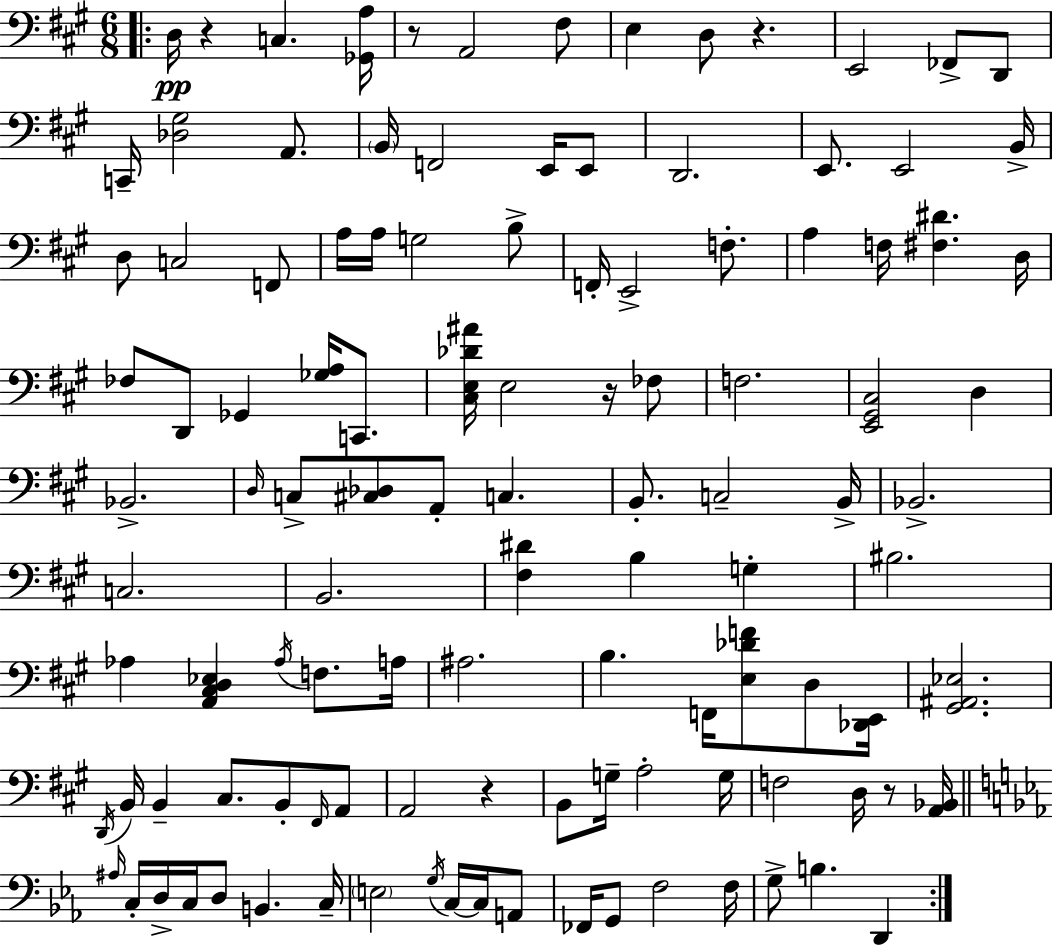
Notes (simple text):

D3/s R/q C3/q. [Gb2,A3]/s R/e A2/h F#3/e E3/q D3/e R/q. E2/h Fb2/e D2/e C2/s [Db3,G#3]/h A2/e. B2/s F2/h E2/s E2/e D2/h. E2/e. E2/h B2/s D3/e C3/h F2/e A3/s A3/s G3/h B3/e F2/s E2/h F3/e. A3/q F3/s [F#3,D#4]/q. D3/s Fb3/e D2/e Gb2/q [Gb3,A3]/s C2/e. [C#3,E3,Db4,A#4]/s E3/h R/s Fb3/e F3/h. [E2,G#2,C#3]/h D3/q Bb2/h. {D3/s} C3/e [C#3,Db3]/e A2/e C3/q. B2/e. C3/h B2/s Bb2/h. C3/h. B2/h. [F#3,D#4]/q B3/q G3/q B#3/h. Ab3/q [A2,C#3,D3,Eb3]/q {Ab3/s} F3/e. A3/s A#3/h. B3/q. F2/s [E3,Db4,F4]/e D3/e [Db2,E2]/s [G#2,A#2,Eb3]/h. {D2/s} B2/s B2/q C#3/e. B2/e {F#2/s} A2/e A2/h R/q B2/e G3/s A3/h G3/s F3/h D3/s R/e [A2,Bb2]/s {A#3/s} C3/s D3/s C3/s D3/e B2/q. C3/s E3/h {G3/s} C3/s C3/s A2/e Fb2/s G2/e F3/h F3/s G3/e B3/q. D2/q